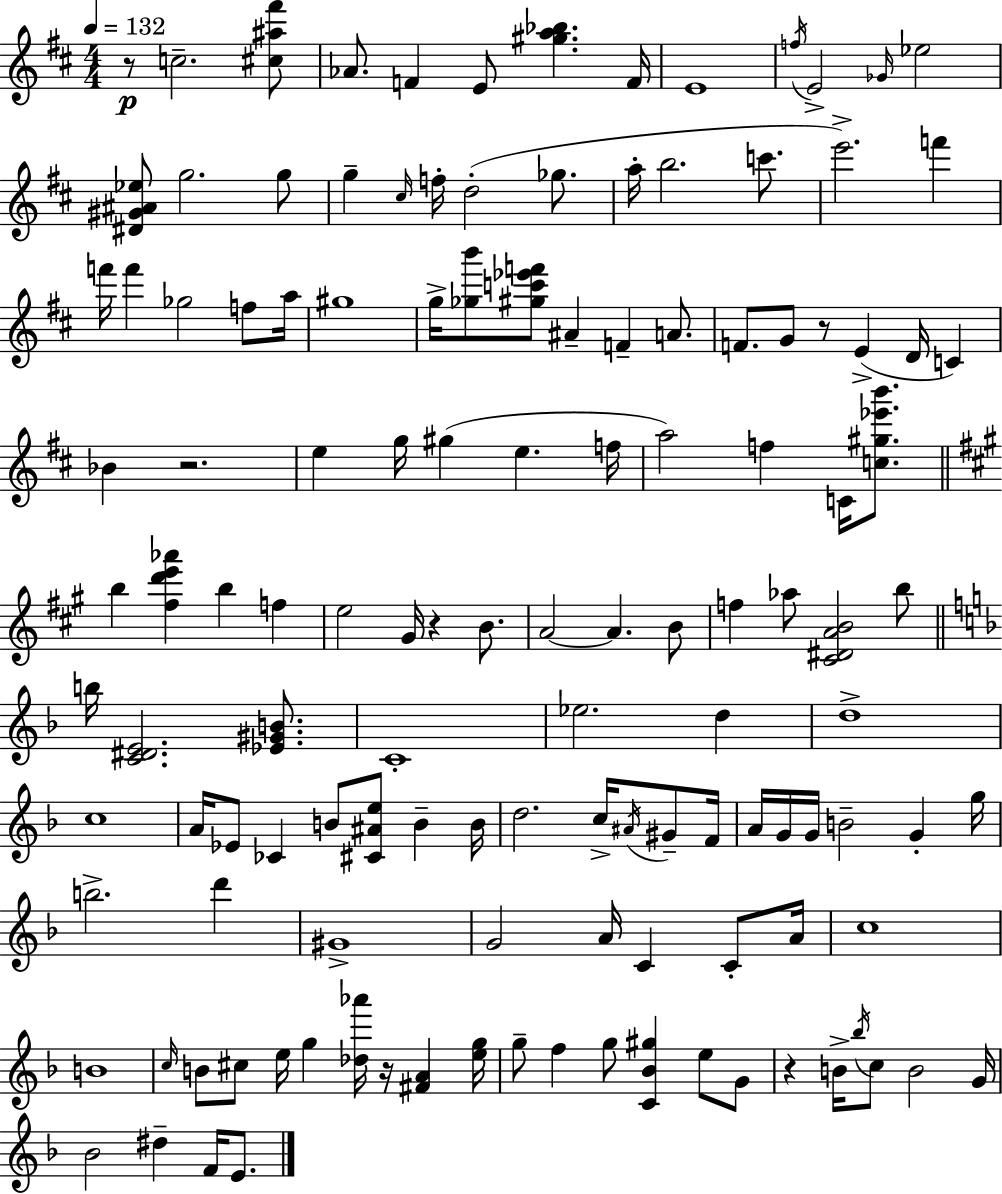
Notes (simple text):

R/e C5/h. [C#5,A#5,F#6]/e Ab4/e. F4/q E4/e [G#5,A5,Bb5]/q. F4/s E4/w {F5/s} E4/h {Gb4/s} Eb5/h [D#4,G#4,A#4,Eb5]/e G5/h. G5/e G5/q {C#5/s} F5/s D5/h Gb5/e. A5/s B5/h. C6/e. E6/h. F6/q F6/s F6/q Gb5/h F5/e A5/s G#5/w G5/s [Gb5,B6]/e [G#5,C6,Eb6,F6]/e A#4/q F4/q A4/e. F4/e. G4/e R/e E4/q D4/s C4/q Bb4/q R/h. E5/q G5/s G#5/q E5/q. F5/s A5/h F5/q C4/s [C5,G#5,Eb6,B6]/e. B5/q [F#5,D6,E6,Ab6]/q B5/q F5/q E5/h G#4/s R/q B4/e. A4/h A4/q. B4/e F5/q Ab5/e [C#4,D#4,A4,B4]/h B5/e B5/s [C4,D#4,E4]/h. [Eb4,G#4,B4]/e. C4/w Eb5/h. D5/q D5/w C5/w A4/s Eb4/e Cb4/q B4/e [C#4,A#4,E5]/e B4/q B4/s D5/h. C5/s {A#4/s} G#4/e F4/s A4/s G4/s G4/s B4/h G4/q G5/s B5/h. D6/q G#4/w G4/h A4/s C4/q C4/e A4/s C5/w B4/w {C5/s} B4/e C#5/e E5/s G5/q [Db5,Ab6]/s R/s [F#4,A4]/q [E5,G5]/s G5/e F5/q G5/e [C4,Bb4,G#5]/q E5/e G4/e R/q B4/s {Bb5/s} C5/e B4/h G4/s Bb4/h D#5/q F4/s E4/e.